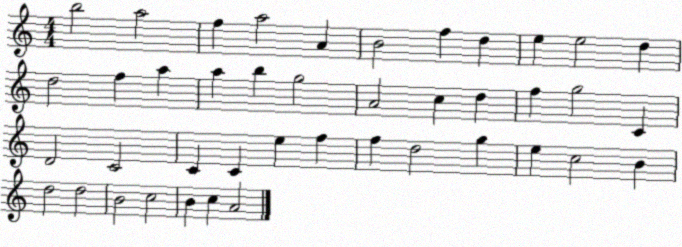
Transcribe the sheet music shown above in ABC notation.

X:1
T:
M:4/4
L:1/8
K:C
b4 a4 | f2 a4 A2 | B4 f2 d2 | e2 e4 d2 |
d4 f2 a2 | a2 b2 g4 | A4 c2 d2 | f2 g4 C2 |
D4 C4 | C2 C2 e2 f2 | f2 d4 g2 | e2 c4 B2 |
d4 d4 | B4 c4 | B2 c2 A4 |]